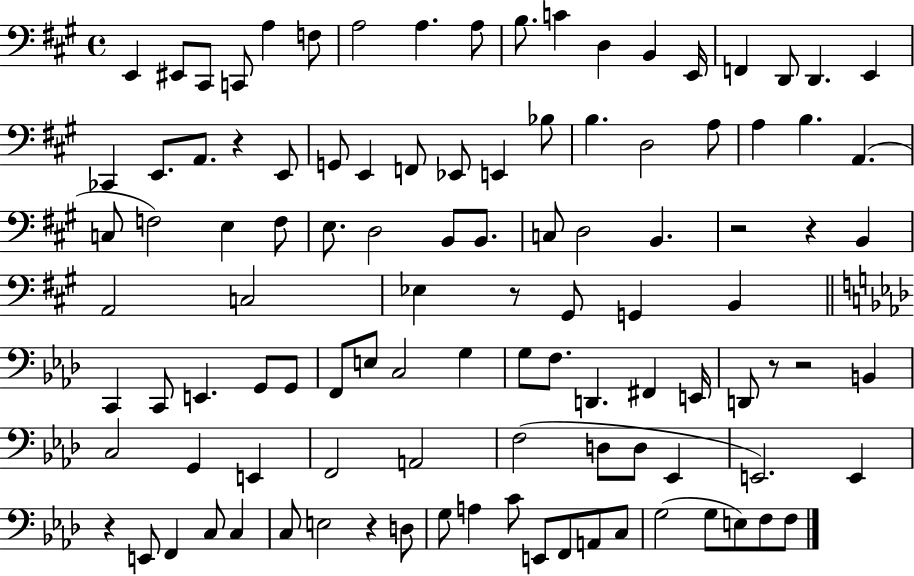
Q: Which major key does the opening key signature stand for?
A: A major